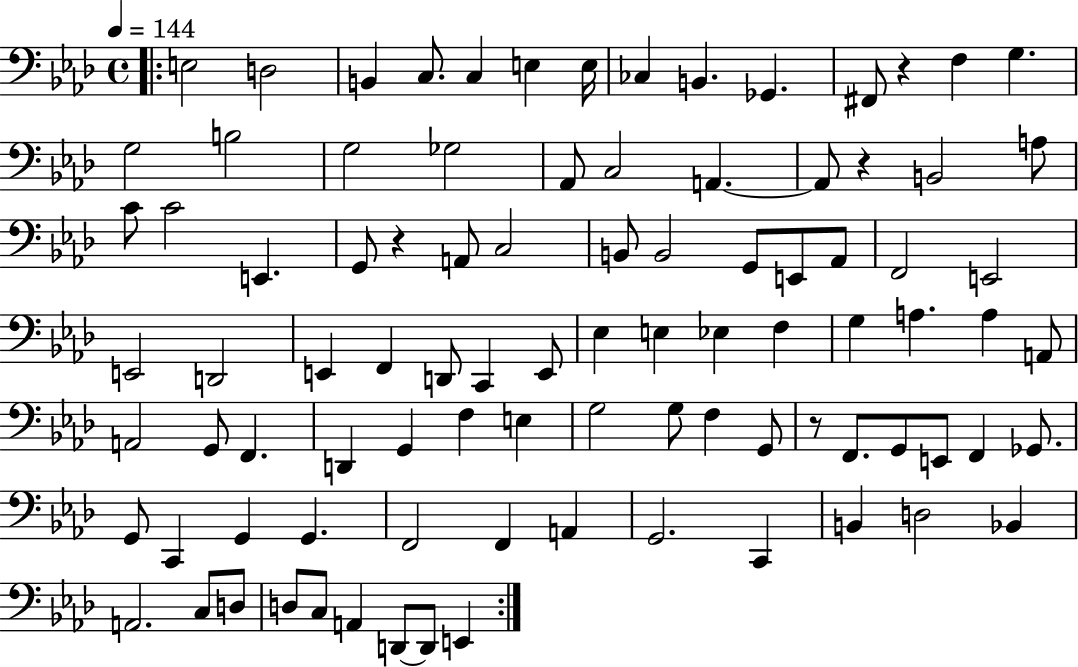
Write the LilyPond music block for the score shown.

{
  \clef bass
  \time 4/4
  \defaultTimeSignature
  \key aes \major
  \tempo 4 = 144
  \repeat volta 2 { \bar ".|:" e2 d2 | b,4 c8. c4 e4 e16 | ces4 b,4. ges,4. | fis,8 r4 f4 g4. | \break g2 b2 | g2 ges2 | aes,8 c2 a,4.~ | a,8 r4 b,2 a8 | \break c'8 c'2 e,4. | g,8 r4 a,8 c2 | b,8 b,2 g,8 e,8 aes,8 | f,2 e,2 | \break e,2 d,2 | e,4 f,4 d,8 c,4 e,8 | ees4 e4 ees4 f4 | g4 a4. a4 a,8 | \break a,2 g,8 f,4. | d,4 g,4 f4 e4 | g2 g8 f4 g,8 | r8 f,8. g,8 e,8 f,4 ges,8. | \break g,8 c,4 g,4 g,4. | f,2 f,4 a,4 | g,2. c,4 | b,4 d2 bes,4 | \break a,2. c8 d8 | d8 c8 a,4 d,8~ d,8 e,4 | }
}